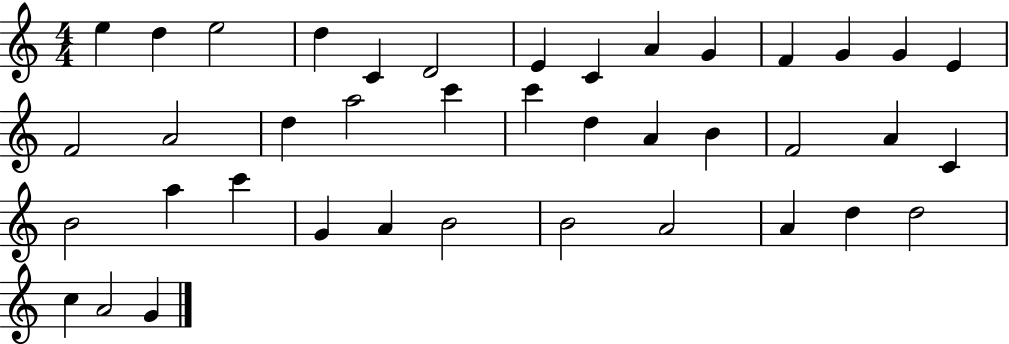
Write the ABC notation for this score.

X:1
T:
M:4/4
L:1/8
K:C
e2 d2 e4 | d2 C2 D4 | E2 C2 A2 G2 | F2 G2 G2 E2 |
F4 A4 | d2 a4 c'2 | c'2 d2 A2 B2 | F4 A2 C2 |
B4 a2 c'2 | G2 A2 B4 | B4 A4 | A2 d2 d4 |
c2 A4 G2 |]